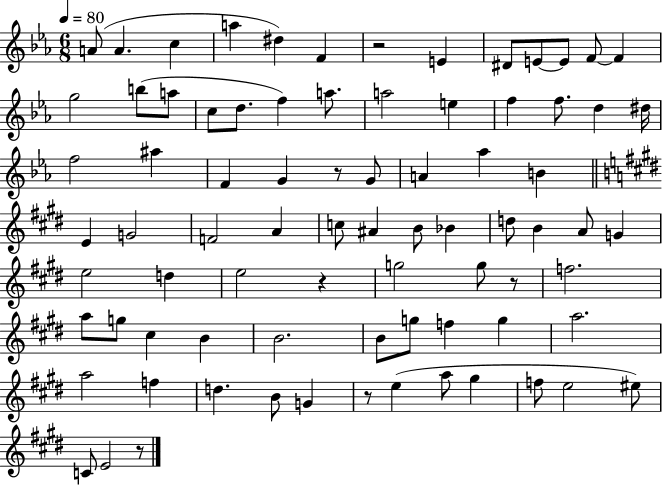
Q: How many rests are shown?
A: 6